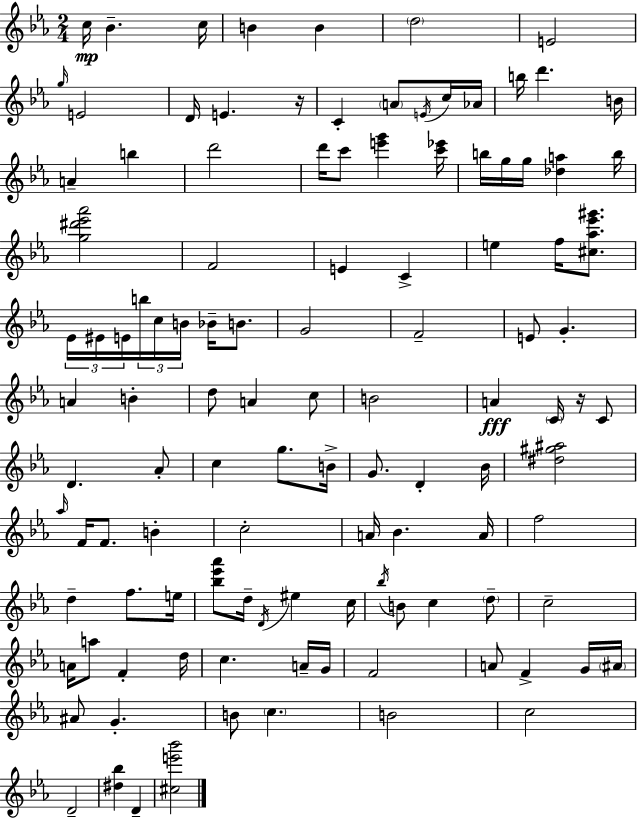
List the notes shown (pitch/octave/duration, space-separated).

C5/s Bb4/q. C5/s B4/q B4/q D5/h E4/h {G5/s} E4/h D4/s E4/q. R/s C4/q A4/e {E4/s} C5/s Ab4/s B5/s D6/q. B4/s A4/q B5/q D6/h D6/s C6/e [E6,G6]/q [C6,Eb6]/s B5/s G5/s G5/s [Db5,A5]/q B5/s [G5,D#6,Eb6,Ab6]/h F4/h E4/q C4/q E5/q F5/s [C#5,Ab5,Eb6,G#6]/e. 3(Eb4/s E#4/s E4/s) 3(B5/s C5/s B4/s) Bb4/s B4/e. G4/h F4/h E4/e G4/q. A4/q B4/q D5/e A4/q C5/e B4/h A4/q C4/s R/s C4/e D4/q. Ab4/e C5/q G5/e. B4/s G4/e. D4/q Bb4/s [D#5,G#5,A#5]/h {Ab5/s} F4/s F4/e. B4/q C5/h A4/s Bb4/q. A4/s F5/h D5/q F5/e. E5/s [Bb5,Eb6,Ab6]/e D5/s {D4/s} E#5/q C5/s {Bb5/s} B4/e C5/q D5/e C5/h A4/s A5/e F4/q D5/s C5/q. A4/s G4/s F4/h A4/e F4/q G4/s A#4/s A#4/e G4/q. B4/e C5/q. B4/h C5/h D4/h [D#5,Bb5]/q D4/q [C#5,E6,Bb6]/h